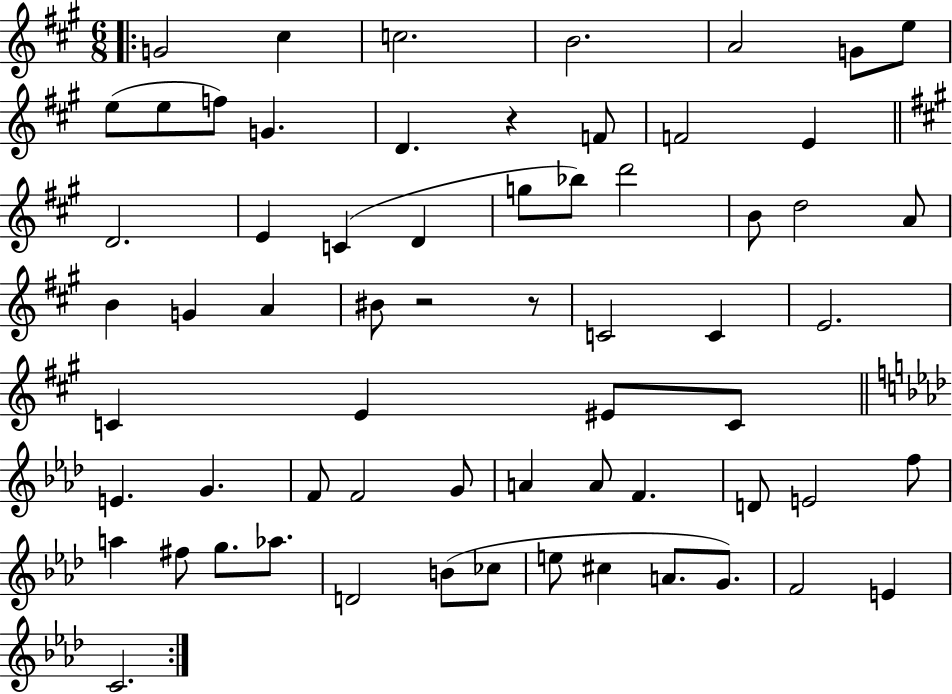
X:1
T:
M:6/8
L:1/8
K:A
|: =G4 c2 | =c6 | B6 | A4 =G e |
(e e =f) =G3 | D3 z2 =F | =F4 E2 ||
K:A
D6 | E2 (=C2 D2 | =g _b) d'4 | B d4 A |
B2 =G2 A2 | ^B z4 z | =C4 =C2 | E6 |
=C2 E2 ^E =C ||
K:Ab
=E3 G3 | F F4 G | =A2 =A F3 | =D =E4 f |
=a2 ^f g3/2 _a3/2 | =D4 (=B _c | =e ^c2 =A3/2 G3/2) | F4 =E2 |
C6 :|